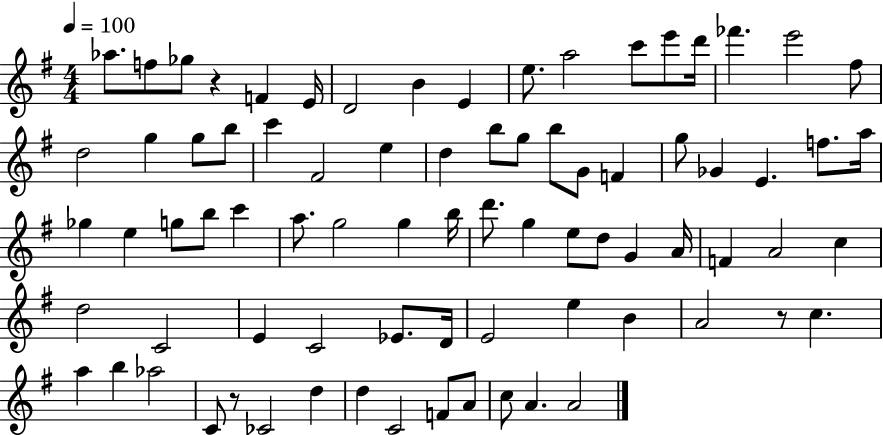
{
  \clef treble
  \numericTimeSignature
  \time 4/4
  \key g \major
  \tempo 4 = 100
  aes''8. f''8 ges''8 r4 f'4 e'16 | d'2 b'4 e'4 | e''8. a''2 c'''8 e'''8 d'''16 | fes'''4. e'''2 fis''8 | \break d''2 g''4 g''8 b''8 | c'''4 fis'2 e''4 | d''4 b''8 g''8 b''8 g'8 f'4 | g''8 ges'4 e'4. f''8. a''16 | \break ges''4 e''4 g''8 b''8 c'''4 | a''8. g''2 g''4 b''16 | d'''8. g''4 e''8 d''8 g'4 a'16 | f'4 a'2 c''4 | \break d''2 c'2 | e'4 c'2 ees'8. d'16 | e'2 e''4 b'4 | a'2 r8 c''4. | \break a''4 b''4 aes''2 | c'8 r8 ces'2 d''4 | d''4 c'2 f'8 a'8 | c''8 a'4. a'2 | \break \bar "|."
}